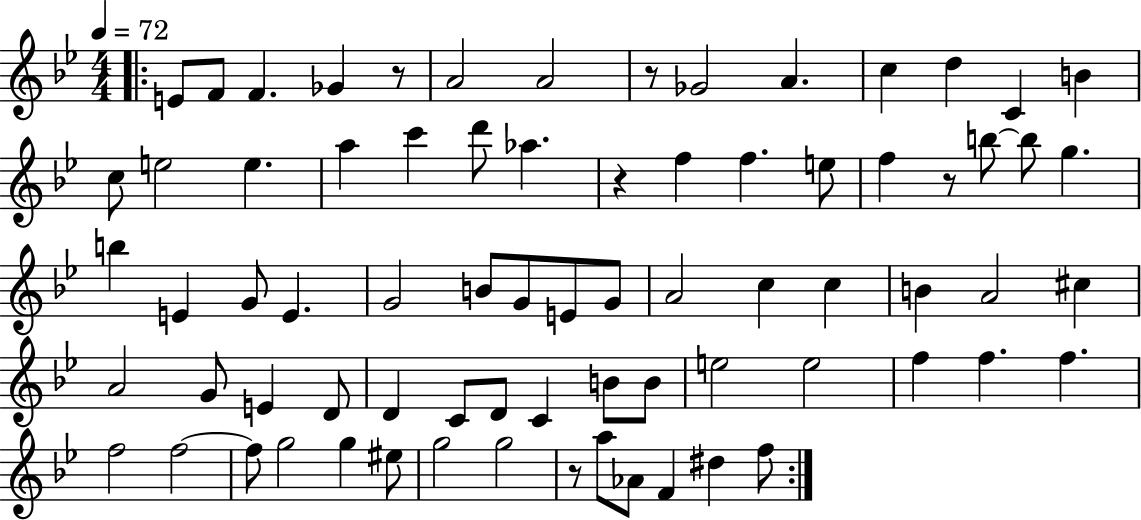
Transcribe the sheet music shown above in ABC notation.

X:1
T:
M:4/4
L:1/8
Q:1/4=72
K:Bb
|: =E F F3 _G2 z | A4 A4 | z _G4 A3 | c2 d2 C2 =B2 |
c =e4 =e3 | a2 c'2 d' _a3 | z2 f2 f3 =e | f2 z =b- =b g3 |
=b2 =E2 G =E3 | G4 =B G =E G | A4 c2 c2 | =B2 A4 ^c2 |
A4 G =E2 D | D2 C D C2 =B =B | =e4 =e4 | f2 f3 f3 |
f4 f4- | f g4 g2 ^e | g4 g4 | z a _A F2 ^d2 f :|